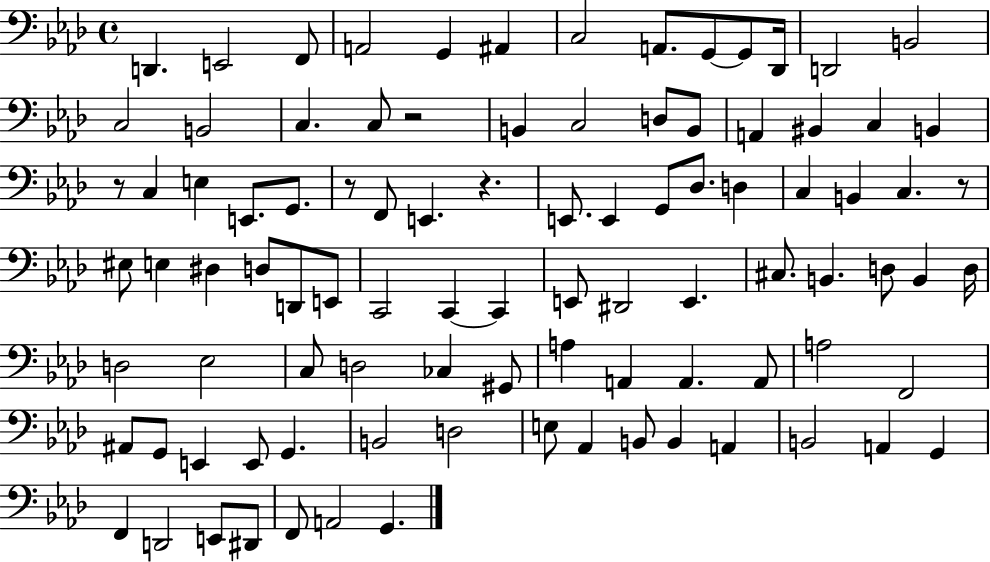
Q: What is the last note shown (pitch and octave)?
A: G2